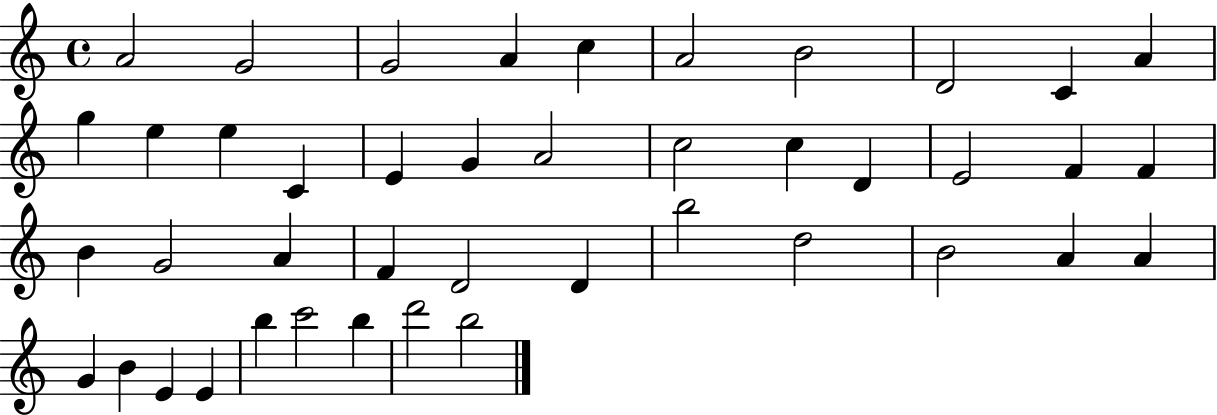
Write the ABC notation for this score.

X:1
T:
M:C
L:1/8
K:C
A4 G4 | G4 A2 c2 | A4 B4 | D4 C2 A2 |
g2 e2 e2 C2 | E2 G2 A4 | c4 c2 D2 | E4 F2 F2 |
B2 G4 A2 | F2 D4 D2 | b4 d4 | B4 A2 A2 |
G2 B2 E2 E2 | b2 c'4 b2 | d'4 b4 |]